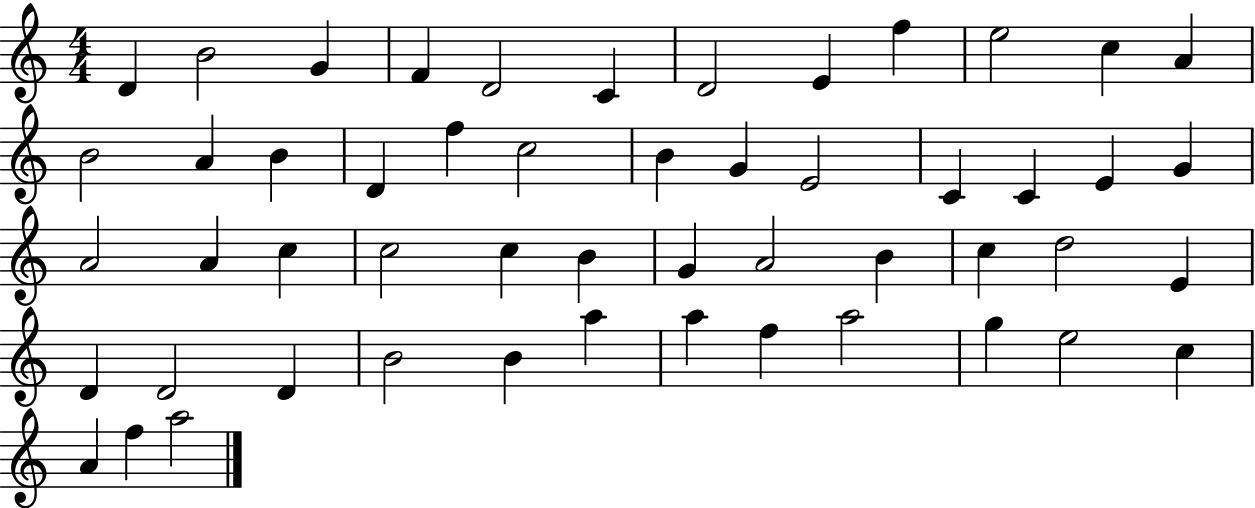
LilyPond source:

{
  \clef treble
  \numericTimeSignature
  \time 4/4
  \key c \major
  d'4 b'2 g'4 | f'4 d'2 c'4 | d'2 e'4 f''4 | e''2 c''4 a'4 | \break b'2 a'4 b'4 | d'4 f''4 c''2 | b'4 g'4 e'2 | c'4 c'4 e'4 g'4 | \break a'2 a'4 c''4 | c''2 c''4 b'4 | g'4 a'2 b'4 | c''4 d''2 e'4 | \break d'4 d'2 d'4 | b'2 b'4 a''4 | a''4 f''4 a''2 | g''4 e''2 c''4 | \break a'4 f''4 a''2 | \bar "|."
}